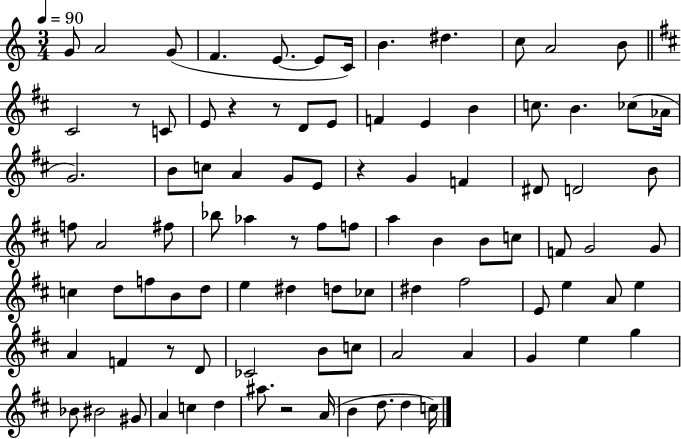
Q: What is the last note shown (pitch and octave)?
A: C5